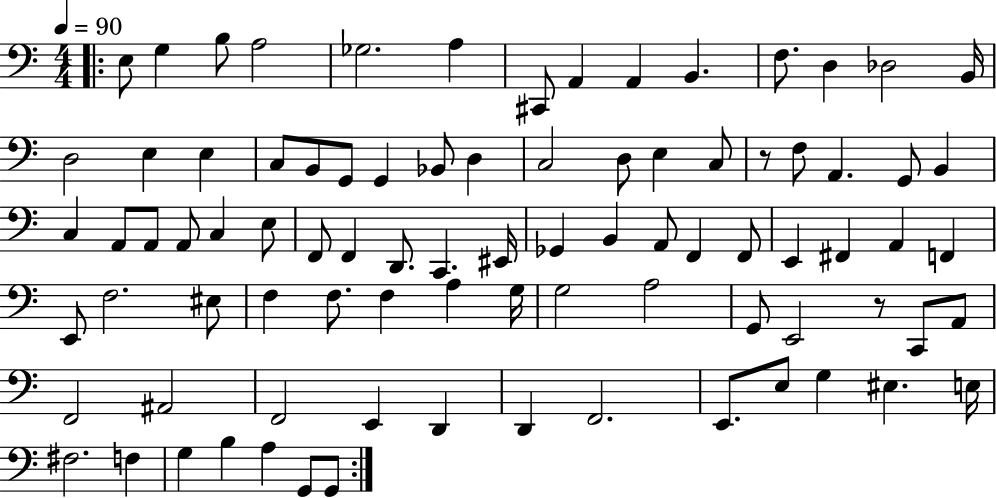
E3/e G3/q B3/e A3/h Gb3/h. A3/q C#2/e A2/q A2/q B2/q. F3/e. D3/q Db3/h B2/s D3/h E3/q E3/q C3/e B2/e G2/e G2/q Bb2/e D3/q C3/h D3/e E3/q C3/e R/e F3/e A2/q. G2/e B2/q C3/q A2/e A2/e A2/e C3/q E3/e F2/e F2/q D2/e. C2/q. E#2/s Gb2/q B2/q A2/e F2/q F2/e E2/q F#2/q A2/q F2/q E2/e F3/h. E#3/e F3/q F3/e. F3/q A3/q G3/s G3/h A3/h G2/e E2/h R/e C2/e A2/e F2/h A#2/h F2/h E2/q D2/q D2/q F2/h. E2/e. E3/e G3/q E#3/q. E3/s F#3/h. F3/q G3/q B3/q A3/q G2/e G2/e